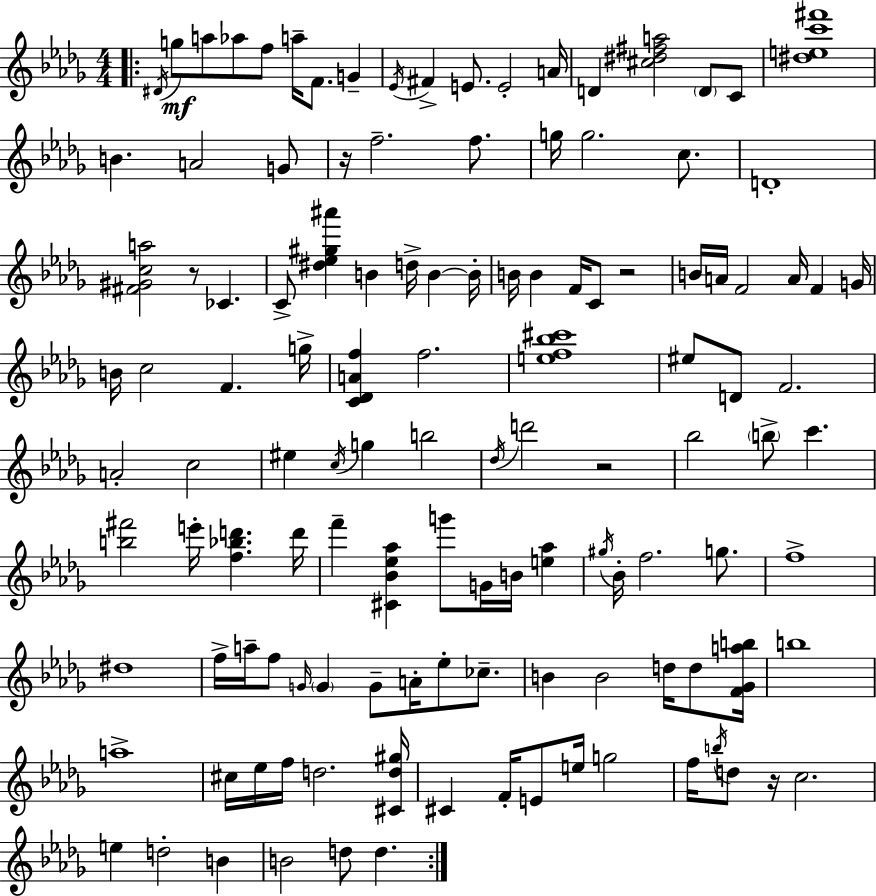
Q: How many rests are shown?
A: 5